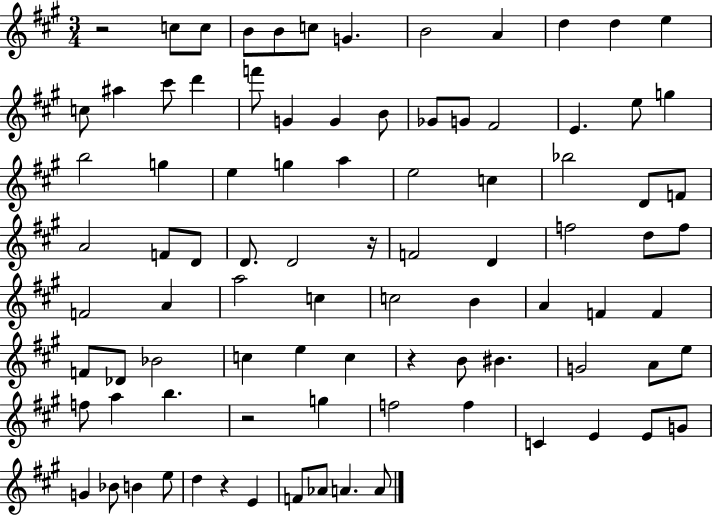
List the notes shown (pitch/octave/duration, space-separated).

R/h C5/e C5/e B4/e B4/e C5/e G4/q. B4/h A4/q D5/q D5/q E5/q C5/e A#5/q C#6/e D6/q F6/e G4/q G4/q B4/e Gb4/e G4/e F#4/h E4/q. E5/e G5/q B5/h G5/q E5/q G5/q A5/q E5/h C5/q Bb5/h D4/e F4/e A4/h F4/e D4/e D4/e. D4/h R/s F4/h D4/q F5/h D5/e F5/e F4/h A4/q A5/h C5/q C5/h B4/q A4/q F4/q F4/q F4/e Db4/e Bb4/h C5/q E5/q C5/q R/q B4/e B#4/q. G4/h A4/e E5/e F5/e A5/q B5/q. R/h G5/q F5/h F5/q C4/q E4/q E4/e G4/e G4/q Bb4/e B4/q E5/e D5/q R/q E4/q F4/e Ab4/e A4/q. A4/e